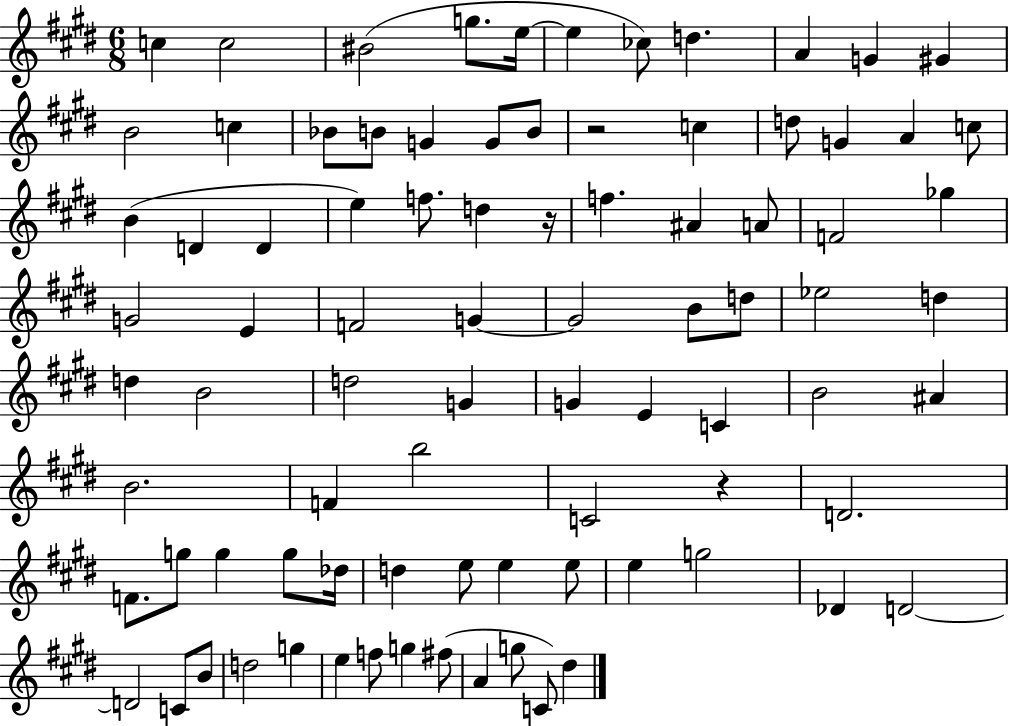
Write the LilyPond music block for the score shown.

{
  \clef treble
  \numericTimeSignature
  \time 6/8
  \key e \major
  c''4 c''2 | bis'2( g''8. e''16~ | e''4 ces''8) d''4. | a'4 g'4 gis'4 | \break b'2 c''4 | bes'8 b'8 g'4 g'8 b'8 | r2 c''4 | d''8 g'4 a'4 c''8 | \break b'4( d'4 d'4 | e''4) f''8. d''4 r16 | f''4. ais'4 a'8 | f'2 ges''4 | \break g'2 e'4 | f'2 g'4~ | g'2 b'8 d''8 | ees''2 d''4 | \break d''4 b'2 | d''2 g'4 | g'4 e'4 c'4 | b'2 ais'4 | \break b'2. | f'4 b''2 | c'2 r4 | d'2. | \break f'8. g''8 g''4 g''8 des''16 | d''4 e''8 e''4 e''8 | e''4 g''2 | des'4 d'2~ | \break d'2 c'8 b'8 | d''2 g''4 | e''4 f''8 g''4 fis''8( | a'4 g''8 c'8) dis''4 | \break \bar "|."
}